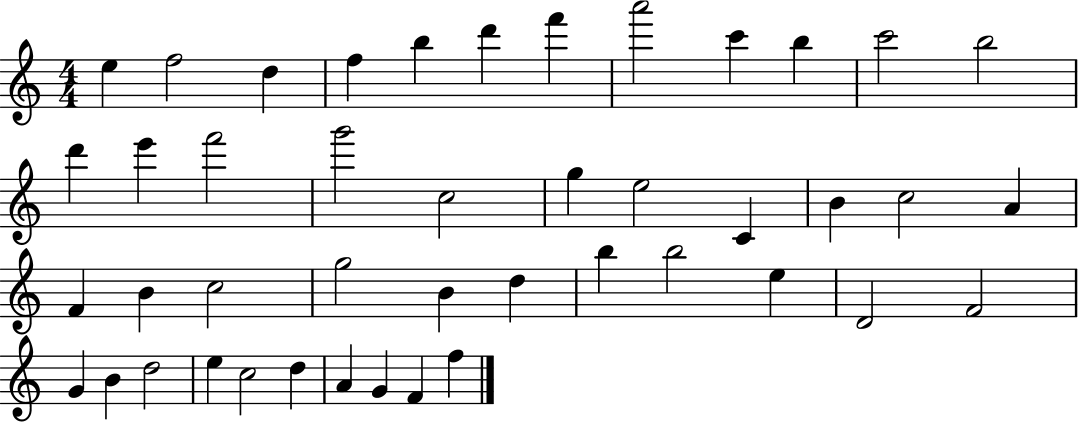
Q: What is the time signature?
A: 4/4